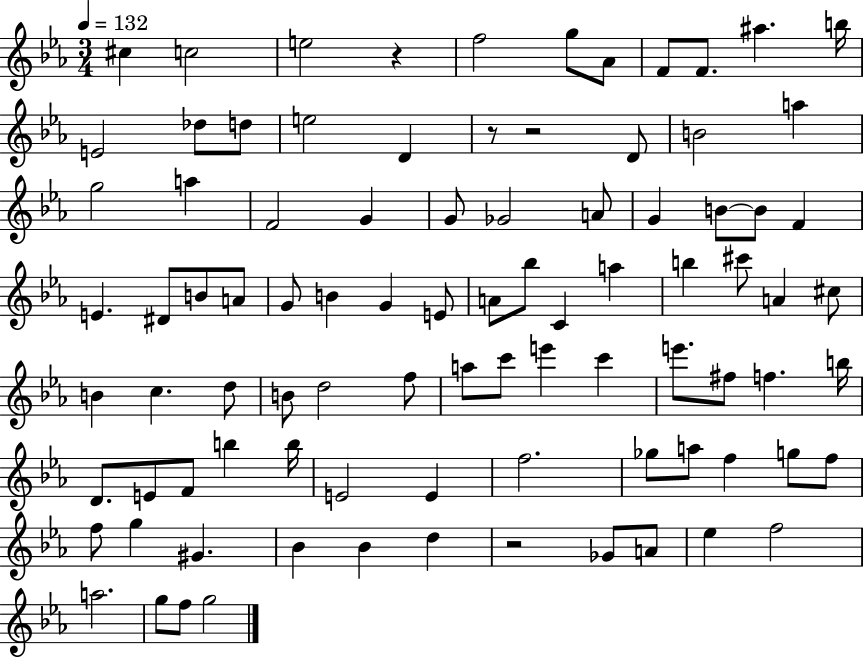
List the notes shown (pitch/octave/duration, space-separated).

C#5/q C5/h E5/h R/q F5/h G5/e Ab4/e F4/e F4/e. A#5/q. B5/s E4/h Db5/e D5/e E5/h D4/q R/e R/h D4/e B4/h A5/q G5/h A5/q F4/h G4/q G4/e Gb4/h A4/e G4/q B4/e B4/e F4/q E4/q. D#4/e B4/e A4/e G4/e B4/q G4/q E4/e A4/e Bb5/e C4/q A5/q B5/q C#6/e A4/q C#5/e B4/q C5/q. D5/e B4/e D5/h F5/e A5/e C6/e E6/q C6/q E6/e. F#5/e F5/q. B5/s D4/e. E4/e F4/e B5/q B5/s E4/h E4/q F5/h. Gb5/e A5/e F5/q G5/e F5/e F5/e G5/q G#4/q. Bb4/q Bb4/q D5/q R/h Gb4/e A4/e Eb5/q F5/h A5/h. G5/e F5/e G5/h